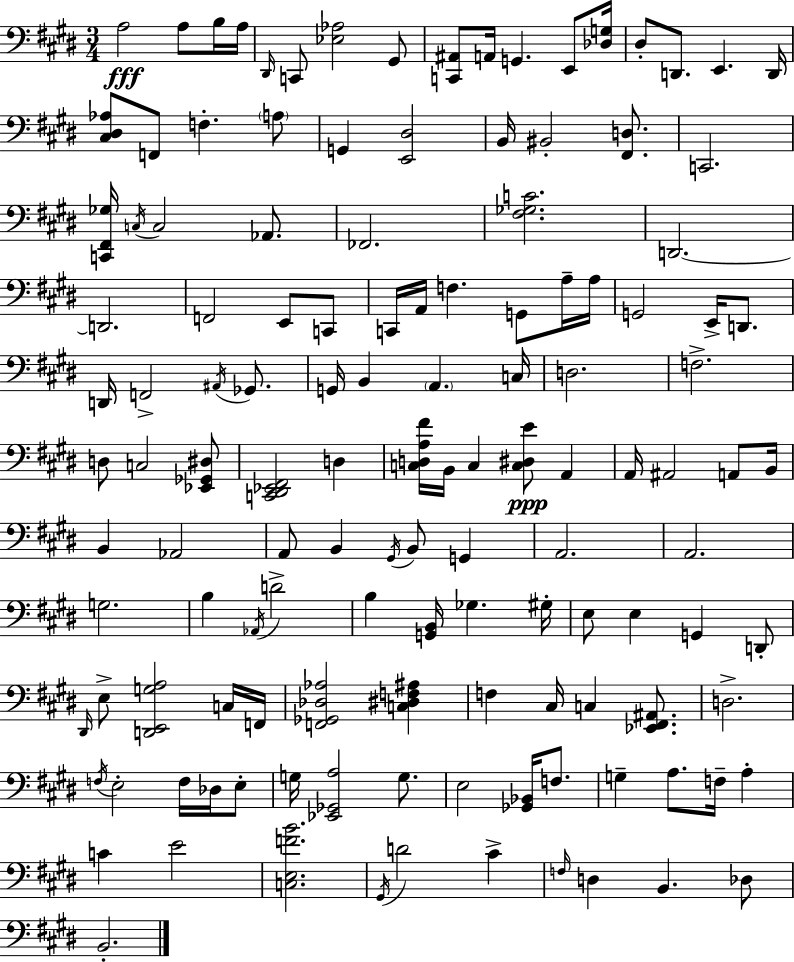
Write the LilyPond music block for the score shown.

{
  \clef bass
  \numericTimeSignature
  \time 3/4
  \key e \major
  a2\fff a8 b16 a16 | \grace { dis,16 } c,8 <ees aes>2 gis,8 | <c, ais,>8 a,16 g,4. e,8 <des g>16 | dis8-. d,8. e,4. d,16 | \break <cis dis aes>8 f,8 f4.-. \parenthesize a8 | g,4 <e, dis>2 | b,16 bis,2-. <fis, d>8. | c,2. | \break <c, fis, ges>16 \acciaccatura { c16 } c2 aes,8. | fes,2. | <fis ges c'>2. | d,2.~ | \break d,2. | f,2 e,8 c,8 | c,16 a,16 f4. g,8 a16-- a16 | g,2 e,16-> d,8. | \break d,16 f,2-> \acciaccatura { ais,16 } ges,8. | g,16 b,4 \parenthesize a,4. c16 | d2. | f2.-> | \break d8 c2 <ees, ges, dis>8 | <c, dis, ees, fis,>2 d4 | <c d a fis'>16 b,16 c4 <c dis e'>8\ppp a,4 | a,16 ais,2 a,8 b,16 | \break b,4 aes,2 | a,8 b,4 \acciaccatura { gis,16 } b,8 g,4 | a,2. | a,2. | \break g2. | b4 \acciaccatura { aes,16 } d'2-> | b4 <g, b,>16 ges4. gis16-. | e8 e4 g,4 d,8-. | \break \grace { dis,16 } e8-> <d, e, g a>2 c16 f,16 | <f, ges, des aes>2 <c dis f ais>4 | f4 cis16 c4 <ees, fis, ais,>8. | d2.-> | \break \acciaccatura { f16 } e2-. f16 des16 e8-. | g16 <ees, ges, a>2 g8. | e2 <ges, bes,>16 f8. | g4-- a8. f16-- a4-. | \break c'4 e'2 | <c e f' b'>2. | \acciaccatura { gis,16 } d'2 cis'4-> | \grace { f16 } d4 b,4. des8 | \break b,2.-. | \bar "|."
}